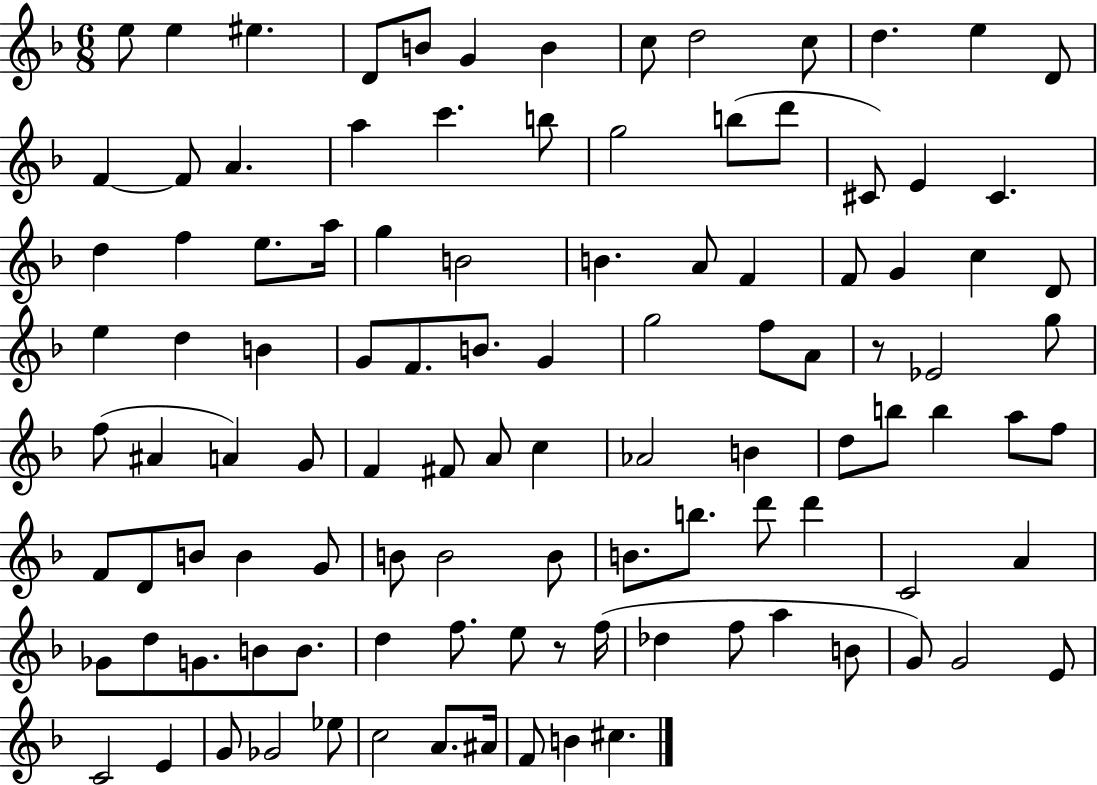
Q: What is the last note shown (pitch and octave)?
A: C#5